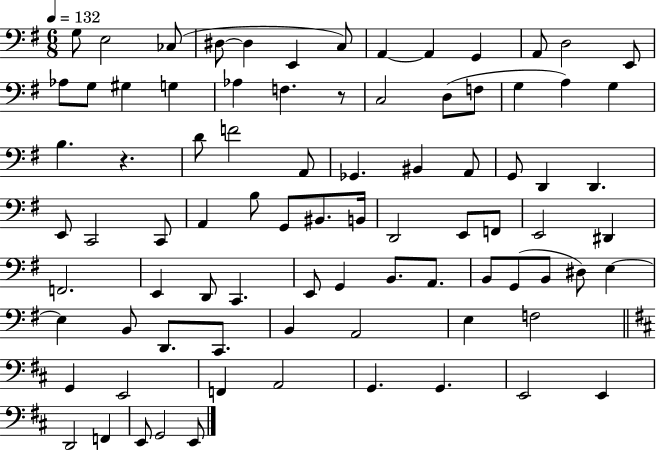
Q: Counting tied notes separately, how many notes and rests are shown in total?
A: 84